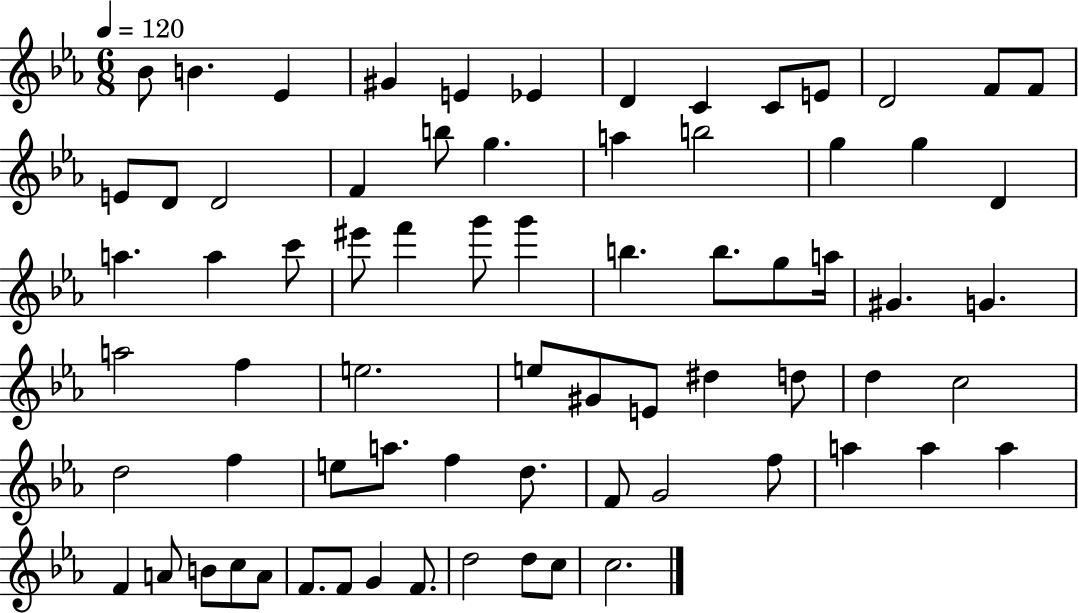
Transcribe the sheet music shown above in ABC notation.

X:1
T:
M:6/8
L:1/8
Q:1/4=120
K:Eb
B =B3 E2 | ^G2 =E2 _E2 | D2 C2 C =E | D4 F F |
=E D D4 | F2 =b g3 | =a2 =b4 | g2 g2 D2 |
=a3 =a2 c' | ^e' f'2 g' g'2 | =b3 =b3/2 g =a/2 | ^G3 =G3 |
=a4 f2 | =e6 | =e ^G =E ^d2 =d | d2 c4 |
d4 f2 | =e =a3/2 f2 d3/2 | F G4 f | =a2 =a2 =a2 |
F2 =A =B c =A | F3/2 F G2 F3/2 | d4 d c | c6 |]